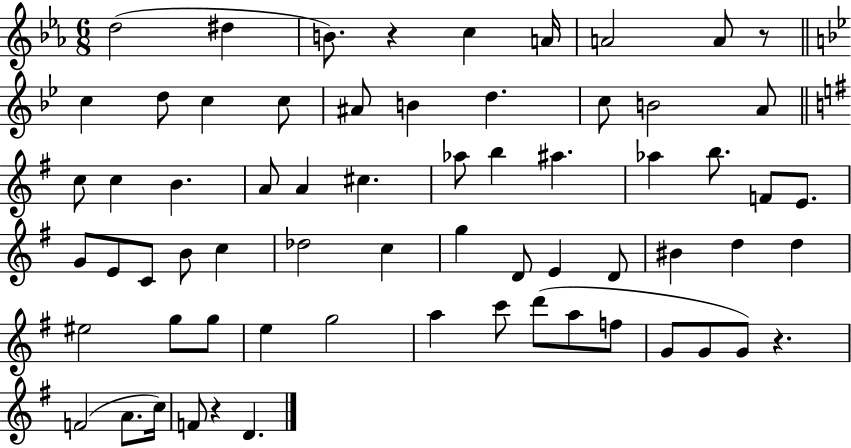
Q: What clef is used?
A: treble